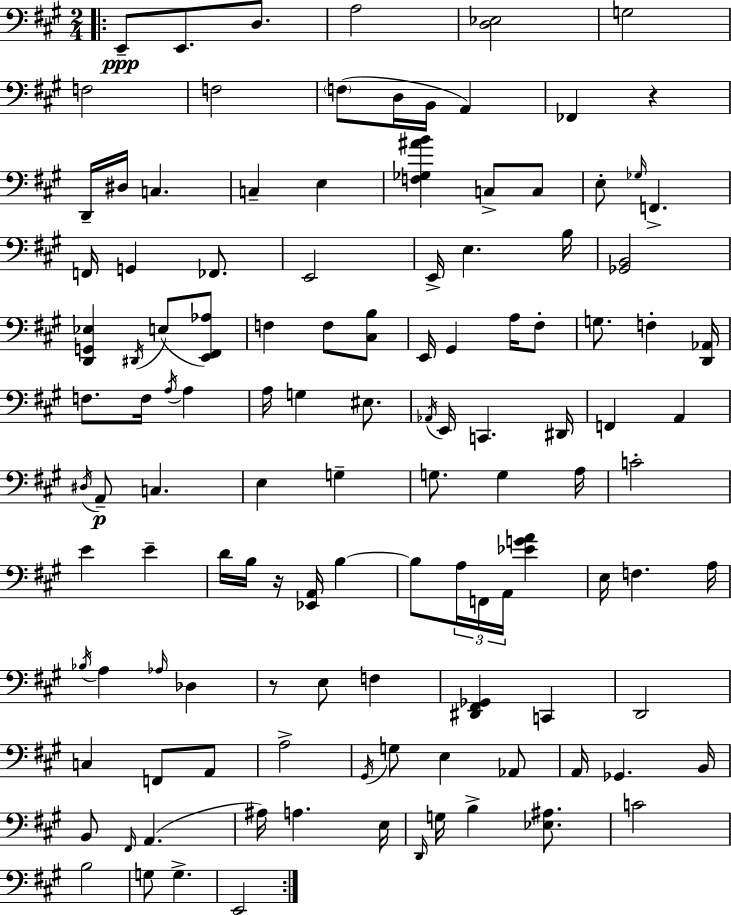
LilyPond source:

{
  \clef bass
  \numericTimeSignature
  \time 2/4
  \key a \major
  \repeat volta 2 { \bar ".|:" e,8--\ppp e,8. d8. | a2 | <d ees>2 | g2 | \break f2 | f2 | \parenthesize f8( d16 b,16 a,4) | fes,4 r4 | \break d,16-- dis16 c4. | c4-- e4 | <f ges ais' b'>4 c8-> c8 | e8-. \grace { ges16 } f,4.-> | \break f,16 g,4 fes,8. | e,2 | e,16-> e4. b16 | <ges, b,>2 | \break <d, g, ees>4 \acciaccatura { dis,16 }( e8 <e, fis, aes>8) | f4 f8 <cis b>8 | e,16 gis,4 a16 fis8-. | g8. f4-. <d, aes,>16 | \break f8. f16 \acciaccatura { a16 } a4 | a16 g4 eis8. | \acciaccatura { aes,16 } e,16 c,4. dis,16 | f,4 a,4 | \break \acciaccatura { dis16 }\p a,8-- c4. | e4 g4-- | g8. g4 a16 | c'2-. | \break e'4 e'4-- | d'16 b16 r16 <ees, a,>16 b4~ | b8 \tuplet 3/2 { a16 f,16 a,16 } <ees' g' a'>4 | e16 f4. a16 | \break \acciaccatura { bes16 } a4 \grace { aes16 } des4 | r8 e8 f4 | <dis, fis, ges,>4 c,4 | d,2 | \break c4 f,8 a,8 | a2-> | \acciaccatura { gis,16 } g8 e4 aes,8 | a,16 ges,4. b,16 | \break b,8 \grace { fis,16 }( a,4. | ais16) a4. e16 | \grace { d,16 } g16 b4-> <ees ais>8. | c'2 | \break b2 | g8 g4.-> | e,2 | }
}